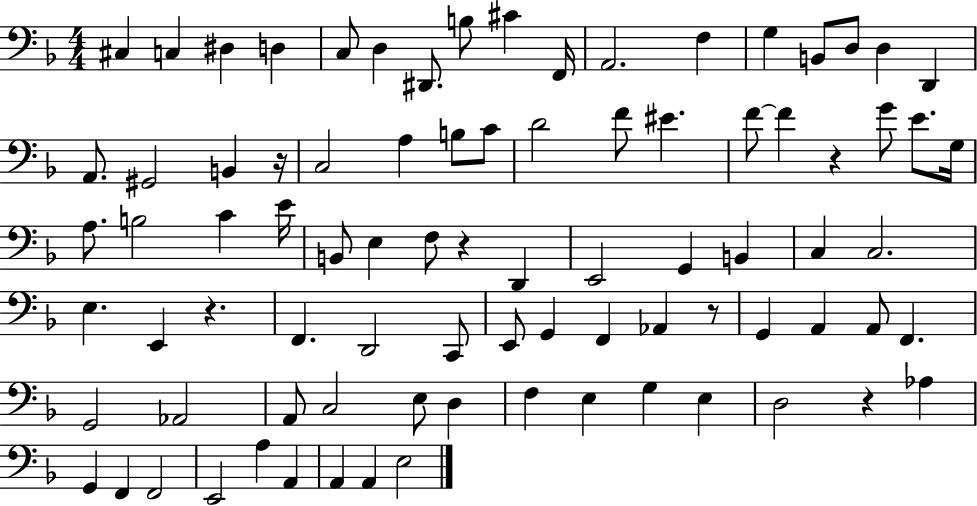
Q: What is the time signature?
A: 4/4